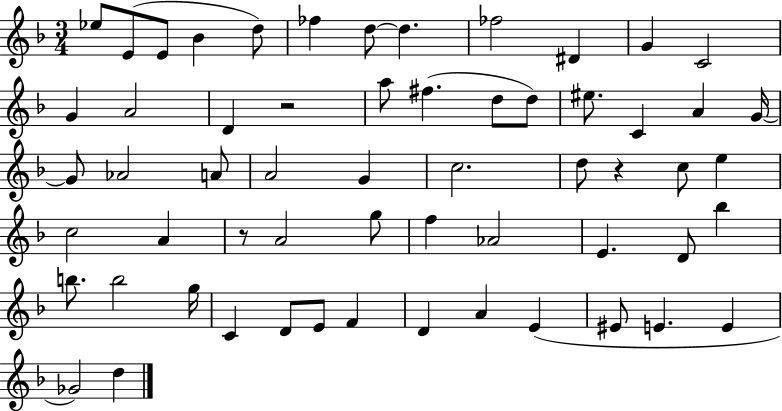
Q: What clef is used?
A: treble